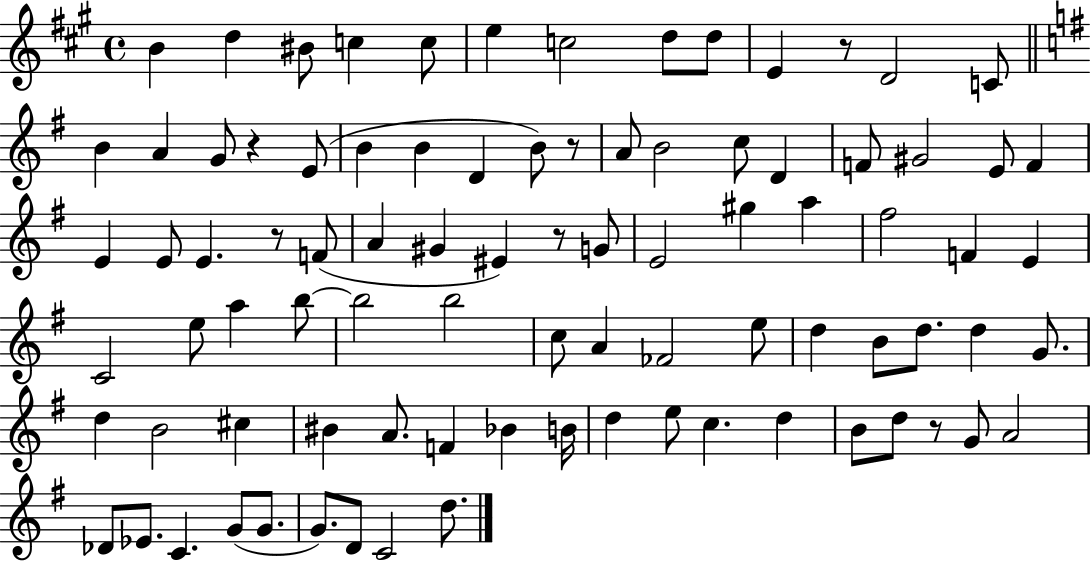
{
  \clef treble
  \time 4/4
  \defaultTimeSignature
  \key a \major
  b'4 d''4 bis'8 c''4 c''8 | e''4 c''2 d''8 d''8 | e'4 r8 d'2 c'8 | \bar "||" \break \key g \major b'4 a'4 g'8 r4 e'8( | b'4 b'4 d'4 b'8) r8 | a'8 b'2 c''8 d'4 | f'8 gis'2 e'8 f'4 | \break e'4 e'8 e'4. r8 f'8( | a'4 gis'4 eis'4) r8 g'8 | e'2 gis''4 a''4 | fis''2 f'4 e'4 | \break c'2 e''8 a''4 b''8~ | b''2 b''2 | c''8 a'4 fes'2 e''8 | d''4 b'8 d''8. d''4 g'8. | \break d''4 b'2 cis''4 | bis'4 a'8. f'4 bes'4 b'16 | d''4 e''8 c''4. d''4 | b'8 d''8 r8 g'8 a'2 | \break des'8 ees'8. c'4. g'8( g'8. | g'8.) d'8 c'2 d''8. | \bar "|."
}